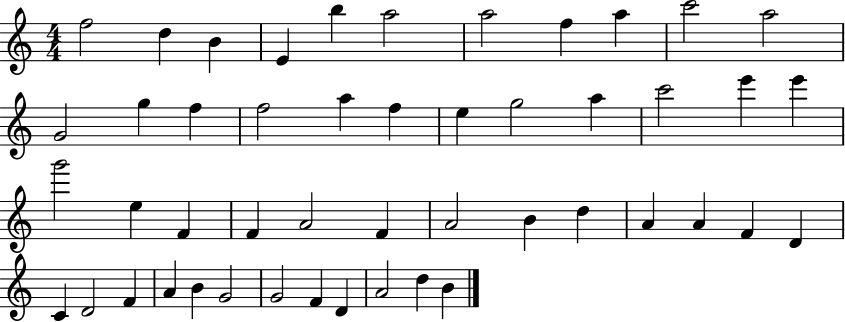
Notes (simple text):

F5/h D5/q B4/q E4/q B5/q A5/h A5/h F5/q A5/q C6/h A5/h G4/h G5/q F5/q F5/h A5/q F5/q E5/q G5/h A5/q C6/h E6/q E6/q G6/h E5/q F4/q F4/q A4/h F4/q A4/h B4/q D5/q A4/q A4/q F4/q D4/q C4/q D4/h F4/q A4/q B4/q G4/h G4/h F4/q D4/q A4/h D5/q B4/q